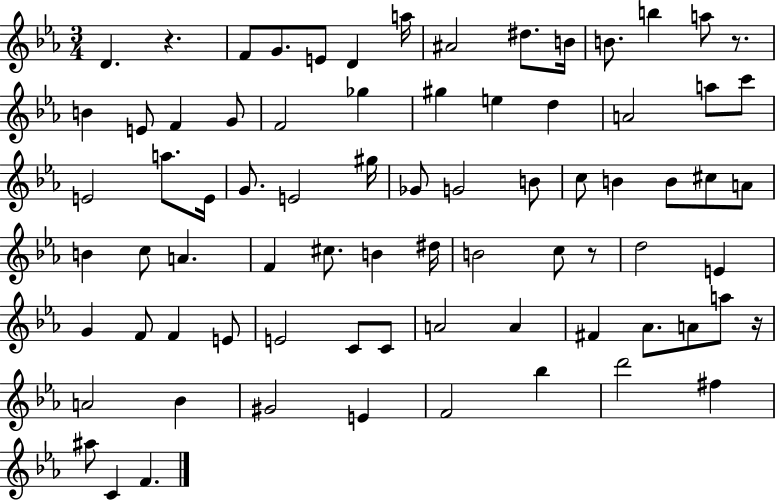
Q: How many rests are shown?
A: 4